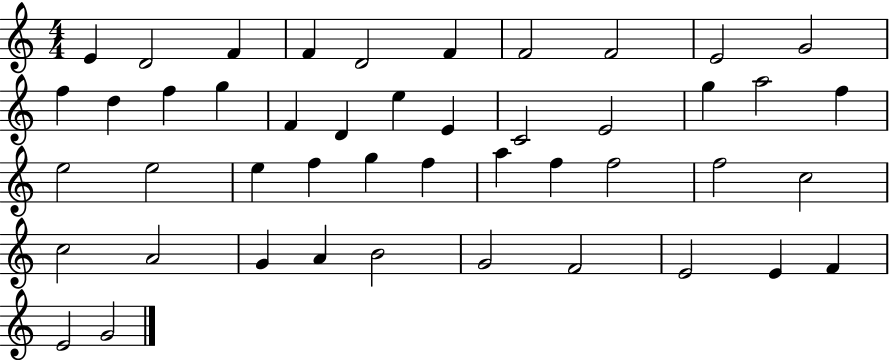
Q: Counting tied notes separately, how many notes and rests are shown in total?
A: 46